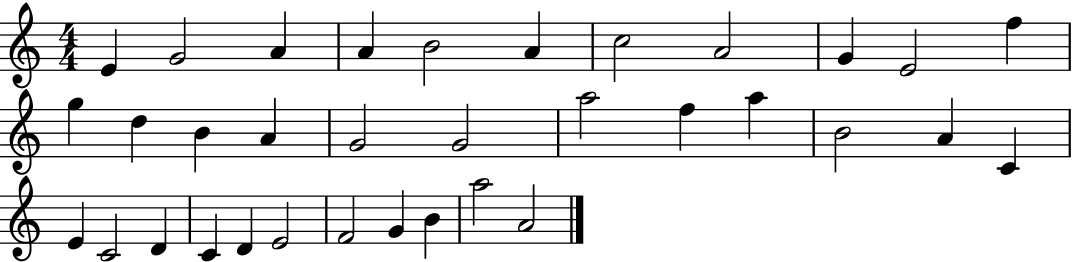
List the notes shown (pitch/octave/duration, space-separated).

E4/q G4/h A4/q A4/q B4/h A4/q C5/h A4/h G4/q E4/h F5/q G5/q D5/q B4/q A4/q G4/h G4/h A5/h F5/q A5/q B4/h A4/q C4/q E4/q C4/h D4/q C4/q D4/q E4/h F4/h G4/q B4/q A5/h A4/h